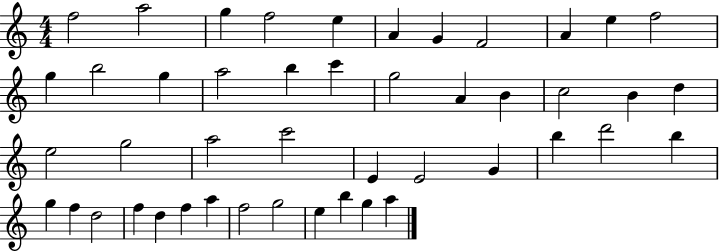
{
  \clef treble
  \numericTimeSignature
  \time 4/4
  \key c \major
  f''2 a''2 | g''4 f''2 e''4 | a'4 g'4 f'2 | a'4 e''4 f''2 | \break g''4 b''2 g''4 | a''2 b''4 c'''4 | g''2 a'4 b'4 | c''2 b'4 d''4 | \break e''2 g''2 | a''2 c'''2 | e'4 e'2 g'4 | b''4 d'''2 b''4 | \break g''4 f''4 d''2 | f''4 d''4 f''4 a''4 | f''2 g''2 | e''4 b''4 g''4 a''4 | \break \bar "|."
}